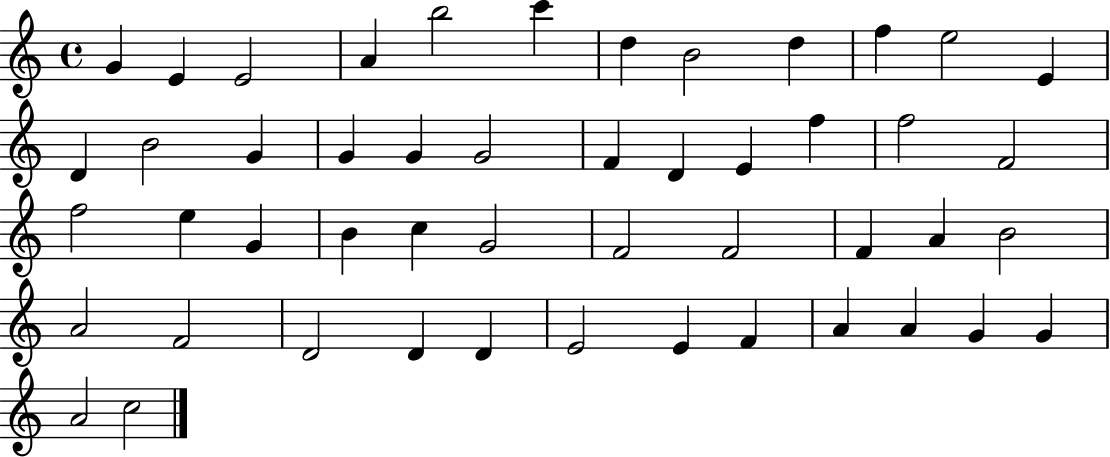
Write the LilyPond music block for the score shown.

{
  \clef treble
  \time 4/4
  \defaultTimeSignature
  \key c \major
  g'4 e'4 e'2 | a'4 b''2 c'''4 | d''4 b'2 d''4 | f''4 e''2 e'4 | \break d'4 b'2 g'4 | g'4 g'4 g'2 | f'4 d'4 e'4 f''4 | f''2 f'2 | \break f''2 e''4 g'4 | b'4 c''4 g'2 | f'2 f'2 | f'4 a'4 b'2 | \break a'2 f'2 | d'2 d'4 d'4 | e'2 e'4 f'4 | a'4 a'4 g'4 g'4 | \break a'2 c''2 | \bar "|."
}